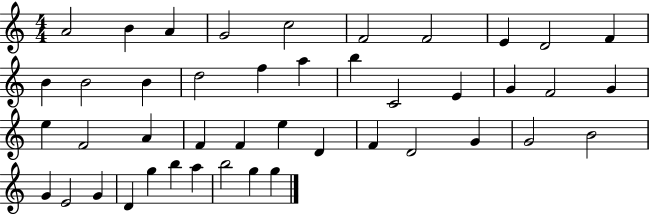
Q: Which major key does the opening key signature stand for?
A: C major